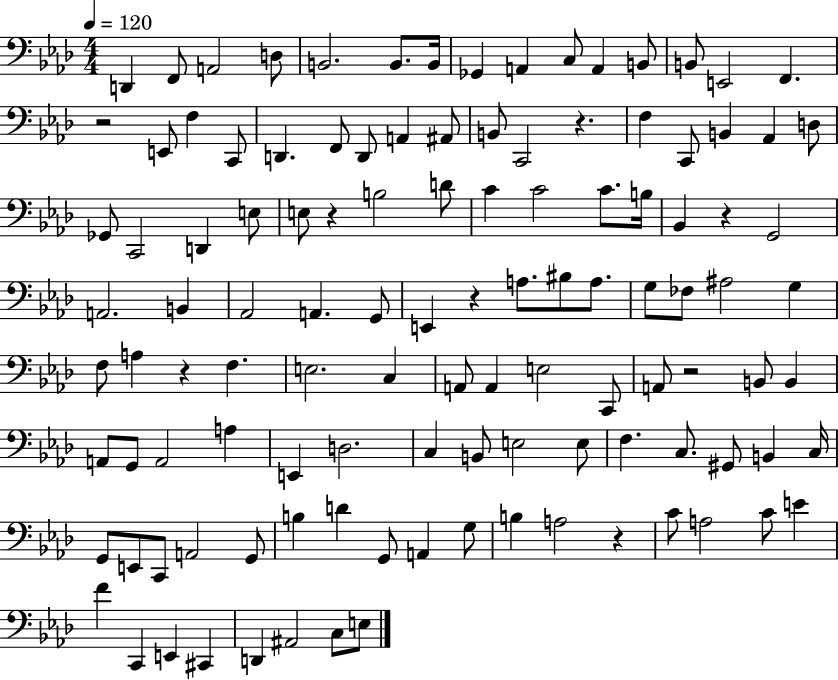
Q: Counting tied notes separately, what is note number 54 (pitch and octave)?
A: Fb3